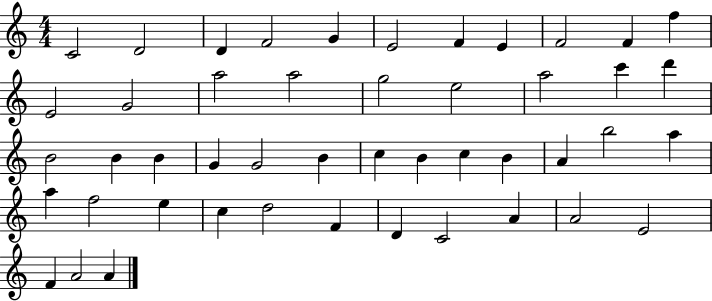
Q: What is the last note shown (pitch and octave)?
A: A4